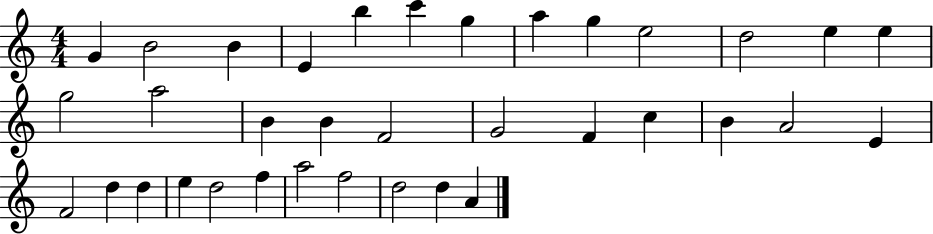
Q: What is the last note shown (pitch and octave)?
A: A4